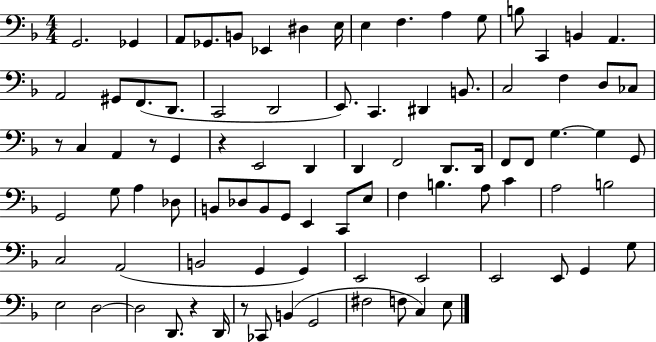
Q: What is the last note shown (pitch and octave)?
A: E3